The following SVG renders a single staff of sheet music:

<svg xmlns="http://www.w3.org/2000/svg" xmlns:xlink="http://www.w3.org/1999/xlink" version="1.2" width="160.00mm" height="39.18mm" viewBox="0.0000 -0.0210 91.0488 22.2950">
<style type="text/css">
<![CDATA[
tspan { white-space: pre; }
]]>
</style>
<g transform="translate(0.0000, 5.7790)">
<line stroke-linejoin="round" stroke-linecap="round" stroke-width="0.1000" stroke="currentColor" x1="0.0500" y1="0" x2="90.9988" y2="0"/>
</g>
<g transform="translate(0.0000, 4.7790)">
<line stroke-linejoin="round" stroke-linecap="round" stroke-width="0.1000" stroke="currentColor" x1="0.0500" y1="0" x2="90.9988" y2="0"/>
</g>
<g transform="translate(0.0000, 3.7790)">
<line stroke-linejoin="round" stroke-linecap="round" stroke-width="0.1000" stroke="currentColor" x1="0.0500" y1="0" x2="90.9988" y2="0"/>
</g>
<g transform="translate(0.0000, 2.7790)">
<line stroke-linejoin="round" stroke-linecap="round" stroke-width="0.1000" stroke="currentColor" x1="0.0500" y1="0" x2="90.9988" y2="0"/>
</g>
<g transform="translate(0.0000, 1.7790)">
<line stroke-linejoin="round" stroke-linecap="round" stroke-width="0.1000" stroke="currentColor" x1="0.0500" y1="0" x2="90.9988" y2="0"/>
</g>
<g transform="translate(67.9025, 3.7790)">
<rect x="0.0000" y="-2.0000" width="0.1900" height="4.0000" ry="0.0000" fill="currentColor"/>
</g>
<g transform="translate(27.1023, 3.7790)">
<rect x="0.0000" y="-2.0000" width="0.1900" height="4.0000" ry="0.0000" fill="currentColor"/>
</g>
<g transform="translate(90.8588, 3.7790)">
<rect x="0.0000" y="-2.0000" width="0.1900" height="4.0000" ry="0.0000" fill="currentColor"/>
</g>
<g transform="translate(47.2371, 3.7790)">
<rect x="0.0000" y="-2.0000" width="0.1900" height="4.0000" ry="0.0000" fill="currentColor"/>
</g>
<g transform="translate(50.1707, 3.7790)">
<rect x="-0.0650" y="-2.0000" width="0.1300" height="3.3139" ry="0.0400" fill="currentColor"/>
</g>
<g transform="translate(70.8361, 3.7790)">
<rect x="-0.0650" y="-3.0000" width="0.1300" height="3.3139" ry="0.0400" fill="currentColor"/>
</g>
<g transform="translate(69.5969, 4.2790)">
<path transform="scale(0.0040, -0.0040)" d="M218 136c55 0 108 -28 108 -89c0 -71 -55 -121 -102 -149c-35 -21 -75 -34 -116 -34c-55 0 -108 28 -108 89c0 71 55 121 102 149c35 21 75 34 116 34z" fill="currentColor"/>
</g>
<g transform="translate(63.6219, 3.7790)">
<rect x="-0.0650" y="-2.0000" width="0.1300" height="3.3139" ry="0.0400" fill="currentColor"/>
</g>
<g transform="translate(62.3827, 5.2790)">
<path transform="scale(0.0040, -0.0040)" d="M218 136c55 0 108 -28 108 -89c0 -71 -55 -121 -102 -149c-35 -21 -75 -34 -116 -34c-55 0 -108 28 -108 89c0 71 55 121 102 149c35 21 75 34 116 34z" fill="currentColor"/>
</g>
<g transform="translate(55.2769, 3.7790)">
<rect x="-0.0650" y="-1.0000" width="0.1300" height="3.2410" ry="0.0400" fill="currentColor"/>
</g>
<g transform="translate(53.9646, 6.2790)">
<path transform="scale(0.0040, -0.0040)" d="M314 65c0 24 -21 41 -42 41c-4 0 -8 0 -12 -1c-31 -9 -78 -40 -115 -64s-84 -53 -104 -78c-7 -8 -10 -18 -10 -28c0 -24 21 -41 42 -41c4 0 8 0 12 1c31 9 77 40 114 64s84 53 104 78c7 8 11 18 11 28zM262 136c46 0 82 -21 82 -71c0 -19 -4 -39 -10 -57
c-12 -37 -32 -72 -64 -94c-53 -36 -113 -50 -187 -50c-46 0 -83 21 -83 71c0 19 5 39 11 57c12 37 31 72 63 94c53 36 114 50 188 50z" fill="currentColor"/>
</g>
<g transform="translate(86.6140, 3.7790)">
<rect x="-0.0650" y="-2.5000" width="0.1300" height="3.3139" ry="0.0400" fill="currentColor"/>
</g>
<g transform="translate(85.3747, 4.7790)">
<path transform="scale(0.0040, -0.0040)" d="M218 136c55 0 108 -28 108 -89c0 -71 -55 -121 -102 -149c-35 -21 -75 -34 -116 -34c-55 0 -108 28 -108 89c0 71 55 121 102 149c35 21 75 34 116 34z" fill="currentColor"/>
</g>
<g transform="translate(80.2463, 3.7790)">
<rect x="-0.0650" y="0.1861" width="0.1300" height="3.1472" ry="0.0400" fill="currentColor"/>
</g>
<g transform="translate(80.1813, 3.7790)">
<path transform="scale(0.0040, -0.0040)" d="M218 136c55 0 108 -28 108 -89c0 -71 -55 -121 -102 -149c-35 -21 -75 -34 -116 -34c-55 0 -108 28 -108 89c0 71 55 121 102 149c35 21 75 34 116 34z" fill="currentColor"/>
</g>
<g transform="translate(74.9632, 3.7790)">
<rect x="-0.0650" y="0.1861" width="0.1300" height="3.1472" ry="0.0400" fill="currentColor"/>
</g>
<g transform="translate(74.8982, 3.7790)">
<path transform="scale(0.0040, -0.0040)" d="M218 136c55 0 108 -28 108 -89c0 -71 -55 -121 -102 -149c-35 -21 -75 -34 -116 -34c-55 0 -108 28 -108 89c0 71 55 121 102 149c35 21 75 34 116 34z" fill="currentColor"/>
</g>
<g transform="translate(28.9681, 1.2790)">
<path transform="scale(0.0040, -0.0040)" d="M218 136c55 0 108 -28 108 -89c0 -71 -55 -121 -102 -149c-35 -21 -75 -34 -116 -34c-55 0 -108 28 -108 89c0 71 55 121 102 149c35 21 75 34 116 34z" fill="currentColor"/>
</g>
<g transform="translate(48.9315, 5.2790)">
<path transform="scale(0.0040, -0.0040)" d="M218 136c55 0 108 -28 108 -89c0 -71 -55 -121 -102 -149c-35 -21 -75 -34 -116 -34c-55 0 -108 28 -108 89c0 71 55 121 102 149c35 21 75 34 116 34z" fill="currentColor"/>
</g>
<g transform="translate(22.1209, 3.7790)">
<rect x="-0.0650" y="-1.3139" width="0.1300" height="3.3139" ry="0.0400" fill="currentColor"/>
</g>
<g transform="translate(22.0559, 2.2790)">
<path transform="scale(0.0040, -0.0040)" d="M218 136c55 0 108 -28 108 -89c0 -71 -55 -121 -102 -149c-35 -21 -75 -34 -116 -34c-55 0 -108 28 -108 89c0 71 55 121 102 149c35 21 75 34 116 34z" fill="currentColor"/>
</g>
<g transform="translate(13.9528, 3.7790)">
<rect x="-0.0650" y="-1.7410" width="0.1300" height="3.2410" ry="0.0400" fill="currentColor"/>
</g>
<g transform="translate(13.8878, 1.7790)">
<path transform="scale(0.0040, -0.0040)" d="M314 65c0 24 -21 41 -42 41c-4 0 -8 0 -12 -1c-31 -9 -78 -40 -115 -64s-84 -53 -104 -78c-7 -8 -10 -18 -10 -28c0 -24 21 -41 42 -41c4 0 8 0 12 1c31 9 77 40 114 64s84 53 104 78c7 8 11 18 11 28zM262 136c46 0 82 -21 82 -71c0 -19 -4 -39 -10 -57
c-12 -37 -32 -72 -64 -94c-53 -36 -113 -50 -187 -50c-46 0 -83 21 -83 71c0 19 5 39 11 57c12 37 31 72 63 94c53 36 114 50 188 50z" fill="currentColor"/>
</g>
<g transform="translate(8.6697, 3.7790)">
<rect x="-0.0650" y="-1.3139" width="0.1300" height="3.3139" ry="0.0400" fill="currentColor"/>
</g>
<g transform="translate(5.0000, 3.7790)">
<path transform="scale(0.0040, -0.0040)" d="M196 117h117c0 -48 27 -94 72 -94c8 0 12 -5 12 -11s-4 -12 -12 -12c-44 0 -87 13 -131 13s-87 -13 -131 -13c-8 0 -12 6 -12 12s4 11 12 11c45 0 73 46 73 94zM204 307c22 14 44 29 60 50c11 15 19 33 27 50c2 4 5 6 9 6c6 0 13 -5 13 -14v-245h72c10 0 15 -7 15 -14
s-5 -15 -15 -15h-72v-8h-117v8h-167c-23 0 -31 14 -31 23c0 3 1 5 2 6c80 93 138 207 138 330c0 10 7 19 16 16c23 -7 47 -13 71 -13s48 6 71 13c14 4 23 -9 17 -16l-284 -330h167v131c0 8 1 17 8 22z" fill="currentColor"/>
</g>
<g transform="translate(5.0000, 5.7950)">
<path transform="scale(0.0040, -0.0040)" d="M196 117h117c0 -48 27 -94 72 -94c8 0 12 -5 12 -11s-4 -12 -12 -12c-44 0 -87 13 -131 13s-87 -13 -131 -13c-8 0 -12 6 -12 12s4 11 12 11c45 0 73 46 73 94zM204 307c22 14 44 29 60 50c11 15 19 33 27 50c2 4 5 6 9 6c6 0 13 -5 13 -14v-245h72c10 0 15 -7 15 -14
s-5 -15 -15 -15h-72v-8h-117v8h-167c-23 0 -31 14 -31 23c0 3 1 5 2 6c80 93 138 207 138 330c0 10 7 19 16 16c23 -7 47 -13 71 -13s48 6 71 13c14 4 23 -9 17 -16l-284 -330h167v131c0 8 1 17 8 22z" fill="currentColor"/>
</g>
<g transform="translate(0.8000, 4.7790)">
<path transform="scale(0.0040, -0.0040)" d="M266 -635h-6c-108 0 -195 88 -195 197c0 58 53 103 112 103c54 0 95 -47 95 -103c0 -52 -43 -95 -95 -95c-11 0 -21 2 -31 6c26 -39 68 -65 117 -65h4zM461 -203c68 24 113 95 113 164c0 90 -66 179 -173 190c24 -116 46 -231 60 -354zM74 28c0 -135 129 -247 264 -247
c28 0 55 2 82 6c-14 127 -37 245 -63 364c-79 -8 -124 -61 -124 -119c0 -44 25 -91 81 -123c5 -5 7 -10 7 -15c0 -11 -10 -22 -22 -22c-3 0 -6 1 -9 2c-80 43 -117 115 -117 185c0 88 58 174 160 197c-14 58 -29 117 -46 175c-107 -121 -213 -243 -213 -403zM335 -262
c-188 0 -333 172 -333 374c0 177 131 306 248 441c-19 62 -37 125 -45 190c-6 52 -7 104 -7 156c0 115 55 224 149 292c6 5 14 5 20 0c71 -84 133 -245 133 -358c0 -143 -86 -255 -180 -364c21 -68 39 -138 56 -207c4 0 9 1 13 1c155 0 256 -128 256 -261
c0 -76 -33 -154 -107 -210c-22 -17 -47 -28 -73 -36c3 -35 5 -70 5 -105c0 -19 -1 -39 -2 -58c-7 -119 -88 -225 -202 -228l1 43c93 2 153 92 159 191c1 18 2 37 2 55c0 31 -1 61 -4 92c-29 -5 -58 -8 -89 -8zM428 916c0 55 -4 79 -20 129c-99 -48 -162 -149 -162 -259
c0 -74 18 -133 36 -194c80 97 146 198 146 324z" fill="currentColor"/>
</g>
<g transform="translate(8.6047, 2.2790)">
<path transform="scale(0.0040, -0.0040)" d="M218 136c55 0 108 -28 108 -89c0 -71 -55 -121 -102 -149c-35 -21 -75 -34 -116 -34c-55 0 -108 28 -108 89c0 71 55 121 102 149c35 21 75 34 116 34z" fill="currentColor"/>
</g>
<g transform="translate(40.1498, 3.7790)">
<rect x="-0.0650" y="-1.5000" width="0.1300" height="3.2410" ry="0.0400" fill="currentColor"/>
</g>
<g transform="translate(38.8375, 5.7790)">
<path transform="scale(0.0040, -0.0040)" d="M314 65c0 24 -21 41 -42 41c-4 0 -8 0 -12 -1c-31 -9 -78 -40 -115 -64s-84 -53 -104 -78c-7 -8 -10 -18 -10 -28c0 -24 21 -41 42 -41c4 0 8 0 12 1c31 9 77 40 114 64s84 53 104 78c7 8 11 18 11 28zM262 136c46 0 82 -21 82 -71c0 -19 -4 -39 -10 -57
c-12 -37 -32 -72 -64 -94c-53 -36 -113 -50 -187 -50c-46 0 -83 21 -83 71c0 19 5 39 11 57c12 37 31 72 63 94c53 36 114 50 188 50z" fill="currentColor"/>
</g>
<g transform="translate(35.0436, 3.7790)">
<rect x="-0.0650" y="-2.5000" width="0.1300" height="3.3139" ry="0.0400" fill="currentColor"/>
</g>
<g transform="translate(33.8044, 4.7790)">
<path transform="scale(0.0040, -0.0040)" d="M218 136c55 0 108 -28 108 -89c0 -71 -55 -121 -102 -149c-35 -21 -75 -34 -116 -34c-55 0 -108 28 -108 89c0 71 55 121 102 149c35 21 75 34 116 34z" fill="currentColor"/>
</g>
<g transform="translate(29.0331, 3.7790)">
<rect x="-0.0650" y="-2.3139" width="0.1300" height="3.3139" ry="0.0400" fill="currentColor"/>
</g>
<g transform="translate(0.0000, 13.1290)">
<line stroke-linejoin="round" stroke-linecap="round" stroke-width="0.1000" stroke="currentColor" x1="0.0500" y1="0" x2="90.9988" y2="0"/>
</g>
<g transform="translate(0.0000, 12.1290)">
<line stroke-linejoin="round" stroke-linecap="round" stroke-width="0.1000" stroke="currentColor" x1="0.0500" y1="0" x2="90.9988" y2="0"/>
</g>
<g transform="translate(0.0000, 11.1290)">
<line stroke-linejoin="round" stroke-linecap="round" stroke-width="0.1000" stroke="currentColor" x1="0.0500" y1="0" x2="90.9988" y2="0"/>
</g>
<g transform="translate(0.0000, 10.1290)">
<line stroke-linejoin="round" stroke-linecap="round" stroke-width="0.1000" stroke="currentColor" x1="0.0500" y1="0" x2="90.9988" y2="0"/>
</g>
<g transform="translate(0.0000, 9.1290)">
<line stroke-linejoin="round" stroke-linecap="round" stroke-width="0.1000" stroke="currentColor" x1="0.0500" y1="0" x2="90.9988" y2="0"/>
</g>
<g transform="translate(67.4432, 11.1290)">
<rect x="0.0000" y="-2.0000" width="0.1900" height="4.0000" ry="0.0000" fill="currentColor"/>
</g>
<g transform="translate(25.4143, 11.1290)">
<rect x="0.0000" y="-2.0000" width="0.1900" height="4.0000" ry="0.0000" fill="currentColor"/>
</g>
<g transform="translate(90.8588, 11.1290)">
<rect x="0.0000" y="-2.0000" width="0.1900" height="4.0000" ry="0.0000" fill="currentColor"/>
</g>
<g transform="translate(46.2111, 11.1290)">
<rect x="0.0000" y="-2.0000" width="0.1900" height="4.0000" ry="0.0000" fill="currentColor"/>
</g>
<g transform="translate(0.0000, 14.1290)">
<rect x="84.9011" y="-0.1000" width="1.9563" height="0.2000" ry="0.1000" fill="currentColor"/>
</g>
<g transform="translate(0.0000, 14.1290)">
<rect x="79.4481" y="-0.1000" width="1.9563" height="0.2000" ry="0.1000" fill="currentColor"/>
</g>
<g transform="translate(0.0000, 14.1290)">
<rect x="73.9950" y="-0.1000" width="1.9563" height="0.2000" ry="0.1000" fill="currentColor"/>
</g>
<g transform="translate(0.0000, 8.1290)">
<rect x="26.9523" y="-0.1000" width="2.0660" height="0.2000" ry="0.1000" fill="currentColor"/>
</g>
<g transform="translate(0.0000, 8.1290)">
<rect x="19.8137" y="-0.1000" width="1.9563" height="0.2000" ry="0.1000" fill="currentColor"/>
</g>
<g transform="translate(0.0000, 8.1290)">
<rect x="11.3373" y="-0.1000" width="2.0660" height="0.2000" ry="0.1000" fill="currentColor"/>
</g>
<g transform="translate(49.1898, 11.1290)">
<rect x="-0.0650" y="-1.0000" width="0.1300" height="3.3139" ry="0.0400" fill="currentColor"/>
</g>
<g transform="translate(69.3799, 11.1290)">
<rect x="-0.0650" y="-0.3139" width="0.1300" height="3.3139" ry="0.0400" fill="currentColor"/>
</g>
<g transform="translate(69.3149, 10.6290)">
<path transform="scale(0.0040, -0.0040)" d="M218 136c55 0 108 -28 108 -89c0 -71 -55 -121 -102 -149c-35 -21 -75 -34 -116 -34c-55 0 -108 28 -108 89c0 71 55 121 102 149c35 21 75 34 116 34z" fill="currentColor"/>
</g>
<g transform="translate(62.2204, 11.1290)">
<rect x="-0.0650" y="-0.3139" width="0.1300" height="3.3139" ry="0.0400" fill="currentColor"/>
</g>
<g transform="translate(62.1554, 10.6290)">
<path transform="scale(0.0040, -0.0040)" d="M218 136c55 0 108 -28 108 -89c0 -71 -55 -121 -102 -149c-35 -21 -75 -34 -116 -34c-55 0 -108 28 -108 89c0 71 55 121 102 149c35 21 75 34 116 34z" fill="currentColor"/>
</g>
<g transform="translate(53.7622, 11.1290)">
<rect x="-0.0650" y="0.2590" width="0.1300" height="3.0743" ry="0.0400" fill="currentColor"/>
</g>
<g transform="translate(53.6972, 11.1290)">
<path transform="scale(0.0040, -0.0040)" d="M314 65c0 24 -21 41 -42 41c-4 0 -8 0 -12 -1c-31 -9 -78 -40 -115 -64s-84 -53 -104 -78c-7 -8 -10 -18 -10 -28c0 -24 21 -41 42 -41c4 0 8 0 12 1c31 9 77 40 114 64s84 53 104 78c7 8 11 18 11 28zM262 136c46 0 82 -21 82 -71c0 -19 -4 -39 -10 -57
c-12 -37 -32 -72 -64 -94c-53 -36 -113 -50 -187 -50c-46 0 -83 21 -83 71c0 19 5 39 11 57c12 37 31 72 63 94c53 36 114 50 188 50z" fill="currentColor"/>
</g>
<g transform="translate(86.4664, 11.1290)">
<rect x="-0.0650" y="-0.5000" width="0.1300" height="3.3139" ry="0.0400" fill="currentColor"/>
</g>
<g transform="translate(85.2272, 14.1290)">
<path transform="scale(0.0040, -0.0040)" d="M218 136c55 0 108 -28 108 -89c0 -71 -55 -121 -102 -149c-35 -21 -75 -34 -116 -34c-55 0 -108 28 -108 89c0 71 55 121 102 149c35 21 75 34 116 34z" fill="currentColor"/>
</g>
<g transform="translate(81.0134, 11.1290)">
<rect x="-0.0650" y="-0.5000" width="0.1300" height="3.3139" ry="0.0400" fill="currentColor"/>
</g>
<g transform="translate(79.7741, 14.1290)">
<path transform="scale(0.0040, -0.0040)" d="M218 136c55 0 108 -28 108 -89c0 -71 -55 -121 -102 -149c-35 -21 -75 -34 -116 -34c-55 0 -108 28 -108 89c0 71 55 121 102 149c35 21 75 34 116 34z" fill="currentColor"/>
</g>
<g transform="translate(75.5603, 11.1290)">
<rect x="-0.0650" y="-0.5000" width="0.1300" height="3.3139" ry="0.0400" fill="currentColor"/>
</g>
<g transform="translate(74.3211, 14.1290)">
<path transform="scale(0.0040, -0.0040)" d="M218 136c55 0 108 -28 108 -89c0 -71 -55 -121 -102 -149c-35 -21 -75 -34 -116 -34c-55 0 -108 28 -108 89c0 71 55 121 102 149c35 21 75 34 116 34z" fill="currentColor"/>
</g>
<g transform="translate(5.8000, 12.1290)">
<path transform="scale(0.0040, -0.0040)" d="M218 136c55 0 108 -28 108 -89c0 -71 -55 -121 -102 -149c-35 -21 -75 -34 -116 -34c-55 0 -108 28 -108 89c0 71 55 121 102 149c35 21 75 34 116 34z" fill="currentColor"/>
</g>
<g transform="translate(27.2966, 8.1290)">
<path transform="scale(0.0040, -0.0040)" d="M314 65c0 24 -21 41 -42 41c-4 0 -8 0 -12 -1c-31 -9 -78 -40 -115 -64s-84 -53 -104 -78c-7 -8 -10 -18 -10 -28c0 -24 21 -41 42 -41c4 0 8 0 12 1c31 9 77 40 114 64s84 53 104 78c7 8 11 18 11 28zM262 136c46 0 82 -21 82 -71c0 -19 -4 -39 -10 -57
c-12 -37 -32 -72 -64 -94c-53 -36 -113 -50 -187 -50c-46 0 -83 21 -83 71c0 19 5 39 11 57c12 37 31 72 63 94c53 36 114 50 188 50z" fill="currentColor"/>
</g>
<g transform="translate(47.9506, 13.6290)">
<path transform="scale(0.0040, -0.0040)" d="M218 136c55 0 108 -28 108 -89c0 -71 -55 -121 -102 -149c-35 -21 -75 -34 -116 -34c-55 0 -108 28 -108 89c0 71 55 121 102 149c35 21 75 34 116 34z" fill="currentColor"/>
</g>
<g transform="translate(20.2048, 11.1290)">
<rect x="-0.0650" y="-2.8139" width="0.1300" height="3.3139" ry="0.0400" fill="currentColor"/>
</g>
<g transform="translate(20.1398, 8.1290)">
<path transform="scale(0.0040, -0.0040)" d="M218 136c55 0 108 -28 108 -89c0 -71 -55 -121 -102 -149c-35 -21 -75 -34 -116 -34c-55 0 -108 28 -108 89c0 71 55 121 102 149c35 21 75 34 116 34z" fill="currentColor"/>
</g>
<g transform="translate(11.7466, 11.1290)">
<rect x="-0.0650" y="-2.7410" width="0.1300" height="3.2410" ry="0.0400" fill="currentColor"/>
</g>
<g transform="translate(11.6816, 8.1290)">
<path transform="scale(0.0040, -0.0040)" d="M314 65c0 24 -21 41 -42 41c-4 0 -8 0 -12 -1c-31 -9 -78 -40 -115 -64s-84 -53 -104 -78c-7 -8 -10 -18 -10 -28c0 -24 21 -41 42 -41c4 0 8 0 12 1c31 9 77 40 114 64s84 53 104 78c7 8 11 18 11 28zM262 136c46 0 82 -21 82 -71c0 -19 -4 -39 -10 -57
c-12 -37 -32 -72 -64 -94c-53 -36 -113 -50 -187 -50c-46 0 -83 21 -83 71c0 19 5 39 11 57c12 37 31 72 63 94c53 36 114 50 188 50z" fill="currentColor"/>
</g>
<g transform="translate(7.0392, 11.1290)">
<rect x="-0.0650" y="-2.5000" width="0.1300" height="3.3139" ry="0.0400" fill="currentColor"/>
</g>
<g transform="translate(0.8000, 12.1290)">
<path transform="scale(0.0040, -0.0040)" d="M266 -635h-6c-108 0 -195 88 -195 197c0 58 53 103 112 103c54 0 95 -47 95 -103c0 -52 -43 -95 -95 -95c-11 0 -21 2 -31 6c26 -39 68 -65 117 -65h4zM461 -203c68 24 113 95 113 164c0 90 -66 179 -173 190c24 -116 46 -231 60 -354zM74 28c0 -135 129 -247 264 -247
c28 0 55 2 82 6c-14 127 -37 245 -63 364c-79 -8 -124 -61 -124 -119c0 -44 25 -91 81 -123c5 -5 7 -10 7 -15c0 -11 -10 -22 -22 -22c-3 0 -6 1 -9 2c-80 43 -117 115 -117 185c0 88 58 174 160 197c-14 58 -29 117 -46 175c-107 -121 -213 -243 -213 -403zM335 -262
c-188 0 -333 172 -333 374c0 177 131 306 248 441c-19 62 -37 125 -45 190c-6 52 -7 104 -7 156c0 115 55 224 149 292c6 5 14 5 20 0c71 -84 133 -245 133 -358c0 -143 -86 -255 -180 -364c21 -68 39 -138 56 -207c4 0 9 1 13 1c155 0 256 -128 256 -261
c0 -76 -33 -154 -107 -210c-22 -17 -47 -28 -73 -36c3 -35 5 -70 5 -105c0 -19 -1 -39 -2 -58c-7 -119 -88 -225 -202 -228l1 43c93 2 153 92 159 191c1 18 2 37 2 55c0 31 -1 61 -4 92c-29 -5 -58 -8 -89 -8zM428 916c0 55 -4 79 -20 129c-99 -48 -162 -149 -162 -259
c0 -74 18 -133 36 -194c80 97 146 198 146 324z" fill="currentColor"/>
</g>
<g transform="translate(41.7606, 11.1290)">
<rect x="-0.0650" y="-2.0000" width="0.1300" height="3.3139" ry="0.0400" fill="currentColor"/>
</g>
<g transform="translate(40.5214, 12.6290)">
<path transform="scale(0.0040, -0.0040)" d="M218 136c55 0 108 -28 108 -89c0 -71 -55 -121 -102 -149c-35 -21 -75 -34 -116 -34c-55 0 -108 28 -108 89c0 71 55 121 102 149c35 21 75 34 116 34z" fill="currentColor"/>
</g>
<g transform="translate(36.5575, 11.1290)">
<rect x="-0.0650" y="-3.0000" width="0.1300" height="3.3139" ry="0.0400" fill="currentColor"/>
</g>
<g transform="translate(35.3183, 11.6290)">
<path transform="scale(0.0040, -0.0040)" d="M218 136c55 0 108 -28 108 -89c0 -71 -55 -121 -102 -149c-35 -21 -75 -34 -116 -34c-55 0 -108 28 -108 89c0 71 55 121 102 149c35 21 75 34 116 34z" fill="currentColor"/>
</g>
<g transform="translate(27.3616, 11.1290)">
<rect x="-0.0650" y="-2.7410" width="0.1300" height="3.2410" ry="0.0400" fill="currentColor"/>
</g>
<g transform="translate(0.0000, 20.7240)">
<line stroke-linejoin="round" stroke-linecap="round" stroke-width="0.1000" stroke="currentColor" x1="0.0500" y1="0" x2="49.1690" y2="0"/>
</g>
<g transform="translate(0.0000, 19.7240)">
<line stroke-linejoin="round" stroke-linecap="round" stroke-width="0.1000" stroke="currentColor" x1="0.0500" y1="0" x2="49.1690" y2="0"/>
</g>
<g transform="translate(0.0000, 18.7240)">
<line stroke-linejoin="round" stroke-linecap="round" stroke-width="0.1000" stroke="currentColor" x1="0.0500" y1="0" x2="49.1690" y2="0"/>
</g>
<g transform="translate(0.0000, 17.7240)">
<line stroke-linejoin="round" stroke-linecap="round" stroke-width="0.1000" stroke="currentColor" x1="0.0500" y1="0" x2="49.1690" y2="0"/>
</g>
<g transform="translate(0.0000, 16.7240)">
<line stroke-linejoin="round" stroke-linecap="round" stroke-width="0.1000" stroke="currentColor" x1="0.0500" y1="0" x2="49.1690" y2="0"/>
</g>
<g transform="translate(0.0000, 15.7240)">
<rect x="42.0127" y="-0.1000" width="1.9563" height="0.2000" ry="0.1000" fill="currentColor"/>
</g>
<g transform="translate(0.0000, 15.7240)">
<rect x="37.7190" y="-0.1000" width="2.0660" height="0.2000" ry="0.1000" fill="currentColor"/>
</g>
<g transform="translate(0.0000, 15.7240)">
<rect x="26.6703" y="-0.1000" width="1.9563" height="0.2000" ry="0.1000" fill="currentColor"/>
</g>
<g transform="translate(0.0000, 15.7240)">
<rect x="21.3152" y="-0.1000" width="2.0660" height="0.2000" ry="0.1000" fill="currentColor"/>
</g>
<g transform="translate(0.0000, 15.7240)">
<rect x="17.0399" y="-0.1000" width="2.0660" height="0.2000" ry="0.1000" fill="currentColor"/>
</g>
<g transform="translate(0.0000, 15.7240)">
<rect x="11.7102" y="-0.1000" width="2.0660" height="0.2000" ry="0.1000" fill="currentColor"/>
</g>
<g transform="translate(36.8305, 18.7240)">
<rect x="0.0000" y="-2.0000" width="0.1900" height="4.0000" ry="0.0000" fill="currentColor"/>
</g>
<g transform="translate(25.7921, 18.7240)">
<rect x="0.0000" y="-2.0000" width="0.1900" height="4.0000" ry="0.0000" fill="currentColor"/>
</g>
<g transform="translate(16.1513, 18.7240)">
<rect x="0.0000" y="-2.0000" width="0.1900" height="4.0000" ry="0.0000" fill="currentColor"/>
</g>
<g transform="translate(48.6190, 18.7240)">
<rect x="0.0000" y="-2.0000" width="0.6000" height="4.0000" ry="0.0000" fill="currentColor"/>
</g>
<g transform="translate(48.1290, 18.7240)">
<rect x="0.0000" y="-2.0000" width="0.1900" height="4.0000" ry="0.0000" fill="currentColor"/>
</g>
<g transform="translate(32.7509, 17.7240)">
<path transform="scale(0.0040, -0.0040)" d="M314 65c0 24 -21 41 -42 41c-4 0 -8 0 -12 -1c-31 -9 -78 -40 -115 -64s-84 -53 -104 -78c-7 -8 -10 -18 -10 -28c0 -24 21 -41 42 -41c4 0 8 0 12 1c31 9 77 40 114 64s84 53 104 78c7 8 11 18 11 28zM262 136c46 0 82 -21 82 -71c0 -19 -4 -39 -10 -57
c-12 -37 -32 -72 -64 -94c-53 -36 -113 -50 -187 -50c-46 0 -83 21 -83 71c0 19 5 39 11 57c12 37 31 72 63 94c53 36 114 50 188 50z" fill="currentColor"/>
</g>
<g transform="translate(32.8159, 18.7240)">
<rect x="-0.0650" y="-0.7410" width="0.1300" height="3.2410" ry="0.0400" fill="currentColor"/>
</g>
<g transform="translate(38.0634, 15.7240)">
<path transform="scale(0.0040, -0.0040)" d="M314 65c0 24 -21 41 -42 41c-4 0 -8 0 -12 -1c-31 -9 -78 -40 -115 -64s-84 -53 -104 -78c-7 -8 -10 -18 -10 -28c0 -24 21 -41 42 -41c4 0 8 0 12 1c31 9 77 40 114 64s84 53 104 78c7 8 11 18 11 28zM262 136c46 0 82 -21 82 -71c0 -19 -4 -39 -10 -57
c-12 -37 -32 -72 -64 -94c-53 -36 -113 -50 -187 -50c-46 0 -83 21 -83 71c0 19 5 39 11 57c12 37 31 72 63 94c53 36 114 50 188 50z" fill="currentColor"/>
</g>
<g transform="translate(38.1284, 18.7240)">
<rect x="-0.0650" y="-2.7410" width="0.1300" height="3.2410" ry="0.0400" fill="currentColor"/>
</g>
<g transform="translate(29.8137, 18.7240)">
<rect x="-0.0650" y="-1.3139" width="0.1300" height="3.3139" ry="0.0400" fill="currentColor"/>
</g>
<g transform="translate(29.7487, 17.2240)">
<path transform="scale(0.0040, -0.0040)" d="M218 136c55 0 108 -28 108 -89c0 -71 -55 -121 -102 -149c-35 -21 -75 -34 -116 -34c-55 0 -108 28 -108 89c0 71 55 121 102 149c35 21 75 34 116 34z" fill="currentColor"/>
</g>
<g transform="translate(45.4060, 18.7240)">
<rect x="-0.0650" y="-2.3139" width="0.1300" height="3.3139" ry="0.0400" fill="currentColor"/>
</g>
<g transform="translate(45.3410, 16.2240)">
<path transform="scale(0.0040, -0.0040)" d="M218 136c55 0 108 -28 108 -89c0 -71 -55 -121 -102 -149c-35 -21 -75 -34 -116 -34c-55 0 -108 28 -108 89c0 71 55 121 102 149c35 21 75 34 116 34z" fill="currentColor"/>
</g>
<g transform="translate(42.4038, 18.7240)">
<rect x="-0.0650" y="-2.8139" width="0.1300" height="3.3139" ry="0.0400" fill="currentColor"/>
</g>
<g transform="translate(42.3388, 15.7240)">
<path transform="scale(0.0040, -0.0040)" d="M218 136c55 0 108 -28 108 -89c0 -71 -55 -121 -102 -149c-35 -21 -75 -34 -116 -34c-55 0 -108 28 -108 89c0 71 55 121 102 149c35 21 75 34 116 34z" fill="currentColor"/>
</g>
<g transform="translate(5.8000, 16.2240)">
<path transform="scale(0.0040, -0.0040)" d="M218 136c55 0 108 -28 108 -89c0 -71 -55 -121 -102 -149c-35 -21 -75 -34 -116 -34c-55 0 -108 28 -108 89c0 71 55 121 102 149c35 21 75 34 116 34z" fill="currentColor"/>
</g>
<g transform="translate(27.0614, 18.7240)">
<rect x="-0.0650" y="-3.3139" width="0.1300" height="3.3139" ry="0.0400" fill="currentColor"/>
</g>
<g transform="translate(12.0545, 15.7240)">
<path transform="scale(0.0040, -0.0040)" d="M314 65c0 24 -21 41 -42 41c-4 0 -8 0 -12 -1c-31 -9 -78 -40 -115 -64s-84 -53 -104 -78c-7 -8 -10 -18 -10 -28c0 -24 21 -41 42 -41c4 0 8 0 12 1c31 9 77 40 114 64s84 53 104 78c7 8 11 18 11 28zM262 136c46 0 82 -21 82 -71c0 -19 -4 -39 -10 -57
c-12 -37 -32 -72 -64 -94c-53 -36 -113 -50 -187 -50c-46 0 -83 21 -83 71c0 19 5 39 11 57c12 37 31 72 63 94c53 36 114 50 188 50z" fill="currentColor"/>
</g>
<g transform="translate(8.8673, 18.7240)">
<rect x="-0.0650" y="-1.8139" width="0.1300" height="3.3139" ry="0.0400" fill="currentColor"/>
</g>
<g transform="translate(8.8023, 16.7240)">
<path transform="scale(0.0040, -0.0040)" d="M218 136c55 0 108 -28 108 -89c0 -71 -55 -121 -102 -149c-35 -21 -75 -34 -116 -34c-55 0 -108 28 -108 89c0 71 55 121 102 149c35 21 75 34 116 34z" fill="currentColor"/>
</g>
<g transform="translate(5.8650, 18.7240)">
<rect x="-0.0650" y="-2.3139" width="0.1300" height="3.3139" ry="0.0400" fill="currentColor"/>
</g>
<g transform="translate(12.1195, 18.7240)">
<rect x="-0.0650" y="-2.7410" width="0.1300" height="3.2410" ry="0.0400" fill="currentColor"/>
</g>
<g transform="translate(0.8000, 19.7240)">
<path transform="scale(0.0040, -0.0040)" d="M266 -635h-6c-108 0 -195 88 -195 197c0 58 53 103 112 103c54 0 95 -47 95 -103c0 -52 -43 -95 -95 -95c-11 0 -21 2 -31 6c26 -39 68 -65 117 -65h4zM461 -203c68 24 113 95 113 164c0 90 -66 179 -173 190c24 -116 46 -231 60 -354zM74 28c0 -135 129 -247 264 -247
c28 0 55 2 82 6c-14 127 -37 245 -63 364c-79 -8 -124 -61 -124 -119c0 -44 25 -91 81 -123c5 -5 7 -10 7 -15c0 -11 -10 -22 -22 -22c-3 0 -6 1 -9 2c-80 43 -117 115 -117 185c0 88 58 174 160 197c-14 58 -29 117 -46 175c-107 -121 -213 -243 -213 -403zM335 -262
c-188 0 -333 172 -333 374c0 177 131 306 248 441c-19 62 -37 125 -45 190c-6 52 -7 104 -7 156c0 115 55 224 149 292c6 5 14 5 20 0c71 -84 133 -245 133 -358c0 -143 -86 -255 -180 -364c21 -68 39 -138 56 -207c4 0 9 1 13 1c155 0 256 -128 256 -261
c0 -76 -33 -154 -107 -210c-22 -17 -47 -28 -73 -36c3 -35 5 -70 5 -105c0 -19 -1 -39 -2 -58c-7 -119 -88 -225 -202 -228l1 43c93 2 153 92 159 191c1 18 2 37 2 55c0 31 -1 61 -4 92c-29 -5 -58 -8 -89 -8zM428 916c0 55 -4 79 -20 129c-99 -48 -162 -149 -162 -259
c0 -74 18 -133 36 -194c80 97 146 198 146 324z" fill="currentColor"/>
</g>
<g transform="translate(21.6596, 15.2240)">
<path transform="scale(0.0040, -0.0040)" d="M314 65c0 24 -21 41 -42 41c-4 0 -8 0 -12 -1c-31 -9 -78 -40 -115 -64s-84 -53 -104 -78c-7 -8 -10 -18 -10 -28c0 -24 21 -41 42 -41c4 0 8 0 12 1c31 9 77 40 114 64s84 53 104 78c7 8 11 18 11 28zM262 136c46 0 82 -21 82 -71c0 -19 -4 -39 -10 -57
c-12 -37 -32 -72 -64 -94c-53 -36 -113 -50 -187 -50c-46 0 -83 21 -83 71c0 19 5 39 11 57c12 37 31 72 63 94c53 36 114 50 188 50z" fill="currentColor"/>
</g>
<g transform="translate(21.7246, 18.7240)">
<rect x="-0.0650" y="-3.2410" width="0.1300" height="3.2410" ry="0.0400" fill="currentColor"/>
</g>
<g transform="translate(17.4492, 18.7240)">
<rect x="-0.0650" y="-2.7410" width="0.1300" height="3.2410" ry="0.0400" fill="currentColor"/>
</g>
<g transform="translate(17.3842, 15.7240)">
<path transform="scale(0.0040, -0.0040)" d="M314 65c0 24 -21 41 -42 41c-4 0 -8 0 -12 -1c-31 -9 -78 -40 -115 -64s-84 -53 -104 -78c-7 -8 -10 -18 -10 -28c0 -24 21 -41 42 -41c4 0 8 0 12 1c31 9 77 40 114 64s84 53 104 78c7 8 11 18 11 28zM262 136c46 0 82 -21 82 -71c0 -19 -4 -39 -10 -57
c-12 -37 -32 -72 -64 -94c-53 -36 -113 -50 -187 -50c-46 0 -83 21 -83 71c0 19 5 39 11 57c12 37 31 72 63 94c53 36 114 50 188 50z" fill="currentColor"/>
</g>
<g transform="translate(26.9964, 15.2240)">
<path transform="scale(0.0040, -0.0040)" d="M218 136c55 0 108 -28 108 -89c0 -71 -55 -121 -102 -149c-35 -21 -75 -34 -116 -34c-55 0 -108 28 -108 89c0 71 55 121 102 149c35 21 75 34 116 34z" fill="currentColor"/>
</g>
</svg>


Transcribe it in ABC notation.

X:1
T:
M:4/4
L:1/8
K:C
e2 f4 e2 | g2 G2 E4 | F2 D4 F2 | A2 B2 B2 G2 |
G2 a4 a2 | a4 A2 F2 | D2 B4 c2 | c2 C2 C2 C2 |
g2 f2 a4 | a4 b4 | b2 e2 d4 | a4 a2 g2 |]